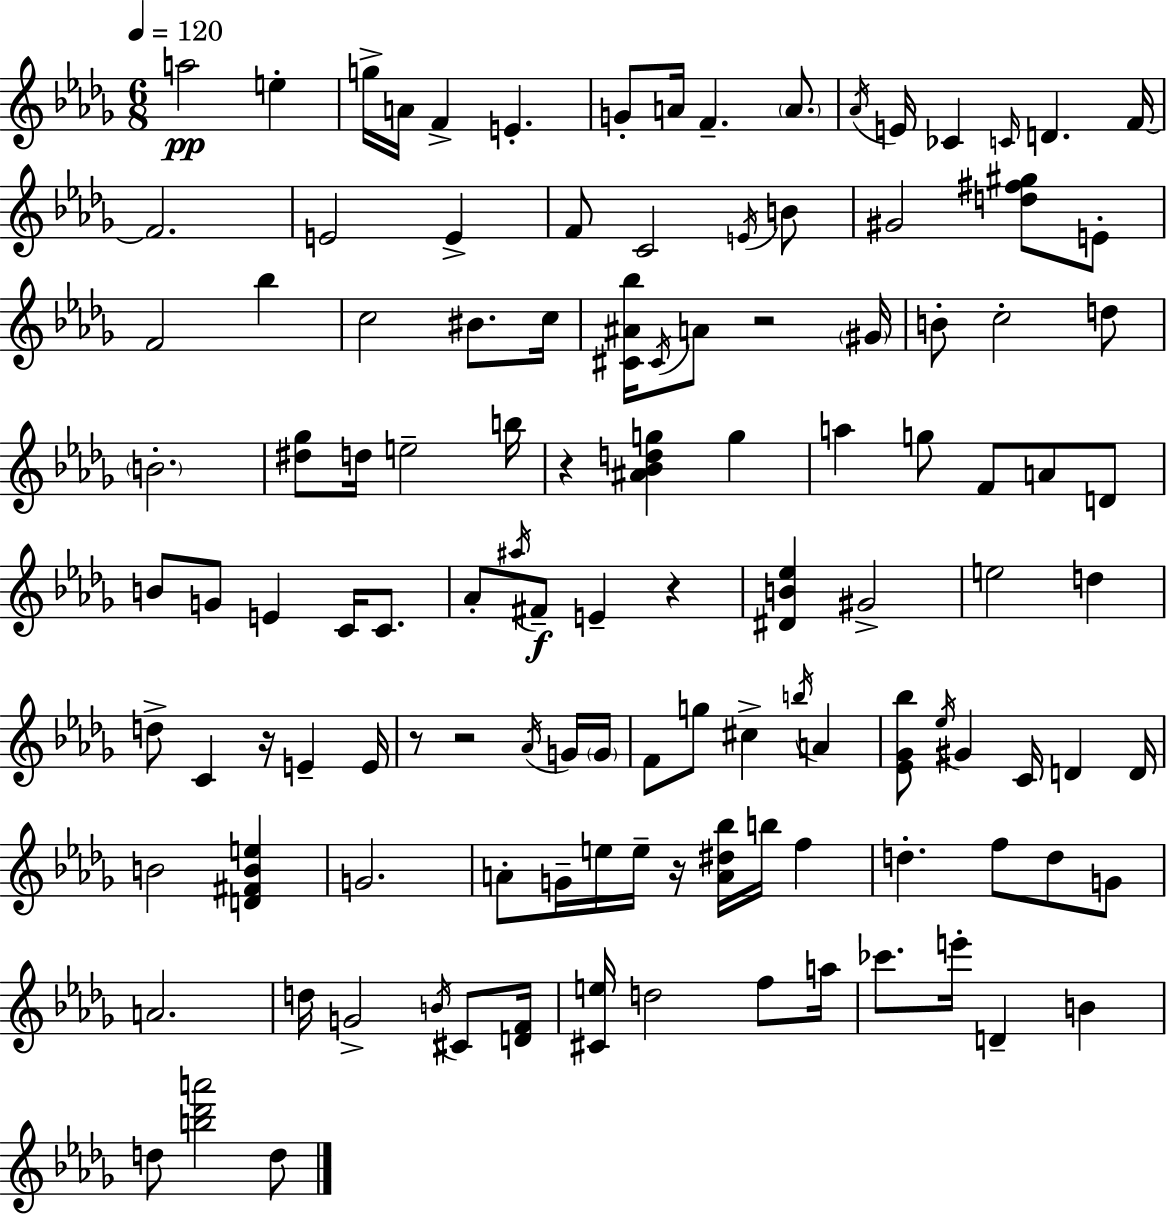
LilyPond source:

{
  \clef treble
  \numericTimeSignature
  \time 6/8
  \key bes \minor
  \tempo 4 = 120
  a''2\pp e''4-. | g''16-> a'16 f'4-> e'4.-. | g'8-. a'16 f'4.-- \parenthesize a'8. | \acciaccatura { aes'16 } e'16 ces'4 \grace { c'16 } d'4. f'16~ | \break f'2. | e'2 e'4-> | f'8 c'2 \acciaccatura { e'16 } b'8 | gis'2 <d'' fis'' gis''>8 e'8-. | \break f'2 bes''4 | c''2 bis'8. c''16 | <cis' ais' bes''>16 \acciaccatura { cis'16 } a'8 r2 \parenthesize gis'16 | b'8-. c''2-. d''8 | \break \parenthesize b'2.-. | <dis'' ges''>8 d''16 e''2-- b''16 | r4 <ais' bes' d'' g''>4 g''4 | a''4 g''8 f'8 a'8 d'8 | \break b'8 g'8 e'4 c'16 c'8. | aes'8-. \acciaccatura { ais''16 } fis'8--\f e'4-- r4 | <dis' b' ees''>4 gis'2-> | e''2 d''4 | \break d''8-> c'4 r16 e'4-- e'16 | r8 r2 \acciaccatura { aes'16 } g'16 \parenthesize g'16 | f'8 g''8 cis''4-> \acciaccatura { b''16 } a'4 | <ees' ges' bes''>8 \acciaccatura { ees''16 } gis'4 c'16 d'4 d'16 | \break b'2 <d' fis' b' e''>4 | g'2. | a'8-. g'16-- e''16 e''16-- r16 <a' dis'' bes''>16 b''16 f''4 | d''4.-. f''8 d''8 g'8 | \break a'2. | d''16 g'2-> \acciaccatura { b'16 } cis'8 <d' f'>16 | <cis' e''>16 d''2 f''8 a''16 | ces'''8. e'''16-. d'4-- b'4 | \break d''8 <b'' des''' a'''>2 d''8 | \bar "|."
}